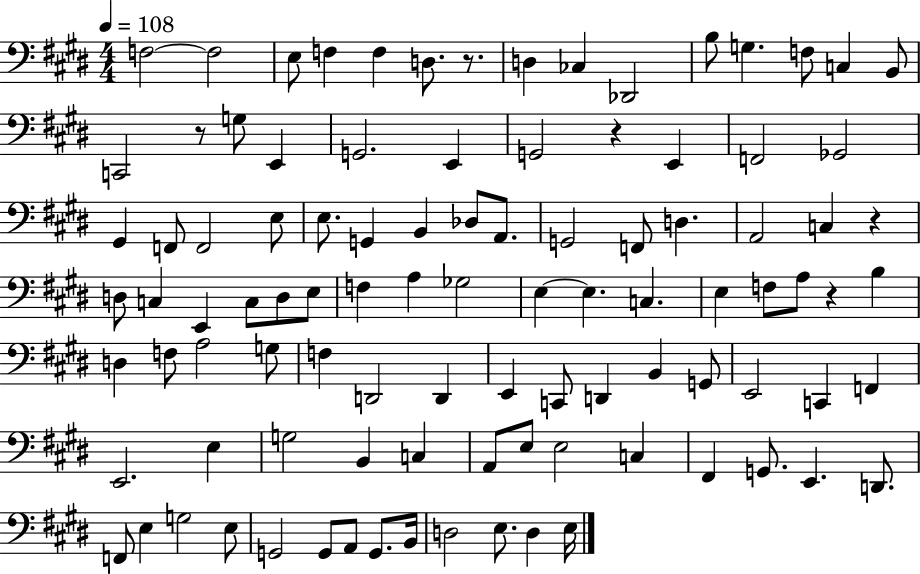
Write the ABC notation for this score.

X:1
T:
M:4/4
L:1/8
Q:1/4=108
K:E clef=bass
=F,4- =F,4 | E, =F,2 =F,2 =D,3/2 z3/2 | =D,2 _C,2 _D,,4 | B, =G,3 =F, =C,2 B,, |
=C,,4 z =G, E,,2 | =G,,6 E,,2 | =G,,4 z2 E,,2 | =F,,4 _G,,4 |
G,,2 =F,, =F,,4 E, | E,3/2 =G,,2 B,,2 _D, A,,3/2 | =G,,4 =F,, =D,3 | A,,4 =C,2 z2 |
=D, =C,2 E,,2 =C, =D, E, | =F,2 A,2 _G,4 | E,2- E,3 =C,3 | E,2 =F, A, z2 B,2 |
=D,2 =F, A,4 =G, | =F,2 =D,,4 =D,,2 | E,,2 =C,, =D,,2 B,,2 =G,, | E,,4 =C,,2 =F,,2 |
E,,6 E,2 | =G,4 B,,2 =C,2 | A,, E, E,4 =C,2 | F,,2 =G,,3/2 E,,3 =D,,3/2 |
=F,, E,2 =G,4 E, | =G,,4 =G,, A,, =G,,3/2 B,,/2 | =D,4 E,3/2 =D,2 E,/2 |]